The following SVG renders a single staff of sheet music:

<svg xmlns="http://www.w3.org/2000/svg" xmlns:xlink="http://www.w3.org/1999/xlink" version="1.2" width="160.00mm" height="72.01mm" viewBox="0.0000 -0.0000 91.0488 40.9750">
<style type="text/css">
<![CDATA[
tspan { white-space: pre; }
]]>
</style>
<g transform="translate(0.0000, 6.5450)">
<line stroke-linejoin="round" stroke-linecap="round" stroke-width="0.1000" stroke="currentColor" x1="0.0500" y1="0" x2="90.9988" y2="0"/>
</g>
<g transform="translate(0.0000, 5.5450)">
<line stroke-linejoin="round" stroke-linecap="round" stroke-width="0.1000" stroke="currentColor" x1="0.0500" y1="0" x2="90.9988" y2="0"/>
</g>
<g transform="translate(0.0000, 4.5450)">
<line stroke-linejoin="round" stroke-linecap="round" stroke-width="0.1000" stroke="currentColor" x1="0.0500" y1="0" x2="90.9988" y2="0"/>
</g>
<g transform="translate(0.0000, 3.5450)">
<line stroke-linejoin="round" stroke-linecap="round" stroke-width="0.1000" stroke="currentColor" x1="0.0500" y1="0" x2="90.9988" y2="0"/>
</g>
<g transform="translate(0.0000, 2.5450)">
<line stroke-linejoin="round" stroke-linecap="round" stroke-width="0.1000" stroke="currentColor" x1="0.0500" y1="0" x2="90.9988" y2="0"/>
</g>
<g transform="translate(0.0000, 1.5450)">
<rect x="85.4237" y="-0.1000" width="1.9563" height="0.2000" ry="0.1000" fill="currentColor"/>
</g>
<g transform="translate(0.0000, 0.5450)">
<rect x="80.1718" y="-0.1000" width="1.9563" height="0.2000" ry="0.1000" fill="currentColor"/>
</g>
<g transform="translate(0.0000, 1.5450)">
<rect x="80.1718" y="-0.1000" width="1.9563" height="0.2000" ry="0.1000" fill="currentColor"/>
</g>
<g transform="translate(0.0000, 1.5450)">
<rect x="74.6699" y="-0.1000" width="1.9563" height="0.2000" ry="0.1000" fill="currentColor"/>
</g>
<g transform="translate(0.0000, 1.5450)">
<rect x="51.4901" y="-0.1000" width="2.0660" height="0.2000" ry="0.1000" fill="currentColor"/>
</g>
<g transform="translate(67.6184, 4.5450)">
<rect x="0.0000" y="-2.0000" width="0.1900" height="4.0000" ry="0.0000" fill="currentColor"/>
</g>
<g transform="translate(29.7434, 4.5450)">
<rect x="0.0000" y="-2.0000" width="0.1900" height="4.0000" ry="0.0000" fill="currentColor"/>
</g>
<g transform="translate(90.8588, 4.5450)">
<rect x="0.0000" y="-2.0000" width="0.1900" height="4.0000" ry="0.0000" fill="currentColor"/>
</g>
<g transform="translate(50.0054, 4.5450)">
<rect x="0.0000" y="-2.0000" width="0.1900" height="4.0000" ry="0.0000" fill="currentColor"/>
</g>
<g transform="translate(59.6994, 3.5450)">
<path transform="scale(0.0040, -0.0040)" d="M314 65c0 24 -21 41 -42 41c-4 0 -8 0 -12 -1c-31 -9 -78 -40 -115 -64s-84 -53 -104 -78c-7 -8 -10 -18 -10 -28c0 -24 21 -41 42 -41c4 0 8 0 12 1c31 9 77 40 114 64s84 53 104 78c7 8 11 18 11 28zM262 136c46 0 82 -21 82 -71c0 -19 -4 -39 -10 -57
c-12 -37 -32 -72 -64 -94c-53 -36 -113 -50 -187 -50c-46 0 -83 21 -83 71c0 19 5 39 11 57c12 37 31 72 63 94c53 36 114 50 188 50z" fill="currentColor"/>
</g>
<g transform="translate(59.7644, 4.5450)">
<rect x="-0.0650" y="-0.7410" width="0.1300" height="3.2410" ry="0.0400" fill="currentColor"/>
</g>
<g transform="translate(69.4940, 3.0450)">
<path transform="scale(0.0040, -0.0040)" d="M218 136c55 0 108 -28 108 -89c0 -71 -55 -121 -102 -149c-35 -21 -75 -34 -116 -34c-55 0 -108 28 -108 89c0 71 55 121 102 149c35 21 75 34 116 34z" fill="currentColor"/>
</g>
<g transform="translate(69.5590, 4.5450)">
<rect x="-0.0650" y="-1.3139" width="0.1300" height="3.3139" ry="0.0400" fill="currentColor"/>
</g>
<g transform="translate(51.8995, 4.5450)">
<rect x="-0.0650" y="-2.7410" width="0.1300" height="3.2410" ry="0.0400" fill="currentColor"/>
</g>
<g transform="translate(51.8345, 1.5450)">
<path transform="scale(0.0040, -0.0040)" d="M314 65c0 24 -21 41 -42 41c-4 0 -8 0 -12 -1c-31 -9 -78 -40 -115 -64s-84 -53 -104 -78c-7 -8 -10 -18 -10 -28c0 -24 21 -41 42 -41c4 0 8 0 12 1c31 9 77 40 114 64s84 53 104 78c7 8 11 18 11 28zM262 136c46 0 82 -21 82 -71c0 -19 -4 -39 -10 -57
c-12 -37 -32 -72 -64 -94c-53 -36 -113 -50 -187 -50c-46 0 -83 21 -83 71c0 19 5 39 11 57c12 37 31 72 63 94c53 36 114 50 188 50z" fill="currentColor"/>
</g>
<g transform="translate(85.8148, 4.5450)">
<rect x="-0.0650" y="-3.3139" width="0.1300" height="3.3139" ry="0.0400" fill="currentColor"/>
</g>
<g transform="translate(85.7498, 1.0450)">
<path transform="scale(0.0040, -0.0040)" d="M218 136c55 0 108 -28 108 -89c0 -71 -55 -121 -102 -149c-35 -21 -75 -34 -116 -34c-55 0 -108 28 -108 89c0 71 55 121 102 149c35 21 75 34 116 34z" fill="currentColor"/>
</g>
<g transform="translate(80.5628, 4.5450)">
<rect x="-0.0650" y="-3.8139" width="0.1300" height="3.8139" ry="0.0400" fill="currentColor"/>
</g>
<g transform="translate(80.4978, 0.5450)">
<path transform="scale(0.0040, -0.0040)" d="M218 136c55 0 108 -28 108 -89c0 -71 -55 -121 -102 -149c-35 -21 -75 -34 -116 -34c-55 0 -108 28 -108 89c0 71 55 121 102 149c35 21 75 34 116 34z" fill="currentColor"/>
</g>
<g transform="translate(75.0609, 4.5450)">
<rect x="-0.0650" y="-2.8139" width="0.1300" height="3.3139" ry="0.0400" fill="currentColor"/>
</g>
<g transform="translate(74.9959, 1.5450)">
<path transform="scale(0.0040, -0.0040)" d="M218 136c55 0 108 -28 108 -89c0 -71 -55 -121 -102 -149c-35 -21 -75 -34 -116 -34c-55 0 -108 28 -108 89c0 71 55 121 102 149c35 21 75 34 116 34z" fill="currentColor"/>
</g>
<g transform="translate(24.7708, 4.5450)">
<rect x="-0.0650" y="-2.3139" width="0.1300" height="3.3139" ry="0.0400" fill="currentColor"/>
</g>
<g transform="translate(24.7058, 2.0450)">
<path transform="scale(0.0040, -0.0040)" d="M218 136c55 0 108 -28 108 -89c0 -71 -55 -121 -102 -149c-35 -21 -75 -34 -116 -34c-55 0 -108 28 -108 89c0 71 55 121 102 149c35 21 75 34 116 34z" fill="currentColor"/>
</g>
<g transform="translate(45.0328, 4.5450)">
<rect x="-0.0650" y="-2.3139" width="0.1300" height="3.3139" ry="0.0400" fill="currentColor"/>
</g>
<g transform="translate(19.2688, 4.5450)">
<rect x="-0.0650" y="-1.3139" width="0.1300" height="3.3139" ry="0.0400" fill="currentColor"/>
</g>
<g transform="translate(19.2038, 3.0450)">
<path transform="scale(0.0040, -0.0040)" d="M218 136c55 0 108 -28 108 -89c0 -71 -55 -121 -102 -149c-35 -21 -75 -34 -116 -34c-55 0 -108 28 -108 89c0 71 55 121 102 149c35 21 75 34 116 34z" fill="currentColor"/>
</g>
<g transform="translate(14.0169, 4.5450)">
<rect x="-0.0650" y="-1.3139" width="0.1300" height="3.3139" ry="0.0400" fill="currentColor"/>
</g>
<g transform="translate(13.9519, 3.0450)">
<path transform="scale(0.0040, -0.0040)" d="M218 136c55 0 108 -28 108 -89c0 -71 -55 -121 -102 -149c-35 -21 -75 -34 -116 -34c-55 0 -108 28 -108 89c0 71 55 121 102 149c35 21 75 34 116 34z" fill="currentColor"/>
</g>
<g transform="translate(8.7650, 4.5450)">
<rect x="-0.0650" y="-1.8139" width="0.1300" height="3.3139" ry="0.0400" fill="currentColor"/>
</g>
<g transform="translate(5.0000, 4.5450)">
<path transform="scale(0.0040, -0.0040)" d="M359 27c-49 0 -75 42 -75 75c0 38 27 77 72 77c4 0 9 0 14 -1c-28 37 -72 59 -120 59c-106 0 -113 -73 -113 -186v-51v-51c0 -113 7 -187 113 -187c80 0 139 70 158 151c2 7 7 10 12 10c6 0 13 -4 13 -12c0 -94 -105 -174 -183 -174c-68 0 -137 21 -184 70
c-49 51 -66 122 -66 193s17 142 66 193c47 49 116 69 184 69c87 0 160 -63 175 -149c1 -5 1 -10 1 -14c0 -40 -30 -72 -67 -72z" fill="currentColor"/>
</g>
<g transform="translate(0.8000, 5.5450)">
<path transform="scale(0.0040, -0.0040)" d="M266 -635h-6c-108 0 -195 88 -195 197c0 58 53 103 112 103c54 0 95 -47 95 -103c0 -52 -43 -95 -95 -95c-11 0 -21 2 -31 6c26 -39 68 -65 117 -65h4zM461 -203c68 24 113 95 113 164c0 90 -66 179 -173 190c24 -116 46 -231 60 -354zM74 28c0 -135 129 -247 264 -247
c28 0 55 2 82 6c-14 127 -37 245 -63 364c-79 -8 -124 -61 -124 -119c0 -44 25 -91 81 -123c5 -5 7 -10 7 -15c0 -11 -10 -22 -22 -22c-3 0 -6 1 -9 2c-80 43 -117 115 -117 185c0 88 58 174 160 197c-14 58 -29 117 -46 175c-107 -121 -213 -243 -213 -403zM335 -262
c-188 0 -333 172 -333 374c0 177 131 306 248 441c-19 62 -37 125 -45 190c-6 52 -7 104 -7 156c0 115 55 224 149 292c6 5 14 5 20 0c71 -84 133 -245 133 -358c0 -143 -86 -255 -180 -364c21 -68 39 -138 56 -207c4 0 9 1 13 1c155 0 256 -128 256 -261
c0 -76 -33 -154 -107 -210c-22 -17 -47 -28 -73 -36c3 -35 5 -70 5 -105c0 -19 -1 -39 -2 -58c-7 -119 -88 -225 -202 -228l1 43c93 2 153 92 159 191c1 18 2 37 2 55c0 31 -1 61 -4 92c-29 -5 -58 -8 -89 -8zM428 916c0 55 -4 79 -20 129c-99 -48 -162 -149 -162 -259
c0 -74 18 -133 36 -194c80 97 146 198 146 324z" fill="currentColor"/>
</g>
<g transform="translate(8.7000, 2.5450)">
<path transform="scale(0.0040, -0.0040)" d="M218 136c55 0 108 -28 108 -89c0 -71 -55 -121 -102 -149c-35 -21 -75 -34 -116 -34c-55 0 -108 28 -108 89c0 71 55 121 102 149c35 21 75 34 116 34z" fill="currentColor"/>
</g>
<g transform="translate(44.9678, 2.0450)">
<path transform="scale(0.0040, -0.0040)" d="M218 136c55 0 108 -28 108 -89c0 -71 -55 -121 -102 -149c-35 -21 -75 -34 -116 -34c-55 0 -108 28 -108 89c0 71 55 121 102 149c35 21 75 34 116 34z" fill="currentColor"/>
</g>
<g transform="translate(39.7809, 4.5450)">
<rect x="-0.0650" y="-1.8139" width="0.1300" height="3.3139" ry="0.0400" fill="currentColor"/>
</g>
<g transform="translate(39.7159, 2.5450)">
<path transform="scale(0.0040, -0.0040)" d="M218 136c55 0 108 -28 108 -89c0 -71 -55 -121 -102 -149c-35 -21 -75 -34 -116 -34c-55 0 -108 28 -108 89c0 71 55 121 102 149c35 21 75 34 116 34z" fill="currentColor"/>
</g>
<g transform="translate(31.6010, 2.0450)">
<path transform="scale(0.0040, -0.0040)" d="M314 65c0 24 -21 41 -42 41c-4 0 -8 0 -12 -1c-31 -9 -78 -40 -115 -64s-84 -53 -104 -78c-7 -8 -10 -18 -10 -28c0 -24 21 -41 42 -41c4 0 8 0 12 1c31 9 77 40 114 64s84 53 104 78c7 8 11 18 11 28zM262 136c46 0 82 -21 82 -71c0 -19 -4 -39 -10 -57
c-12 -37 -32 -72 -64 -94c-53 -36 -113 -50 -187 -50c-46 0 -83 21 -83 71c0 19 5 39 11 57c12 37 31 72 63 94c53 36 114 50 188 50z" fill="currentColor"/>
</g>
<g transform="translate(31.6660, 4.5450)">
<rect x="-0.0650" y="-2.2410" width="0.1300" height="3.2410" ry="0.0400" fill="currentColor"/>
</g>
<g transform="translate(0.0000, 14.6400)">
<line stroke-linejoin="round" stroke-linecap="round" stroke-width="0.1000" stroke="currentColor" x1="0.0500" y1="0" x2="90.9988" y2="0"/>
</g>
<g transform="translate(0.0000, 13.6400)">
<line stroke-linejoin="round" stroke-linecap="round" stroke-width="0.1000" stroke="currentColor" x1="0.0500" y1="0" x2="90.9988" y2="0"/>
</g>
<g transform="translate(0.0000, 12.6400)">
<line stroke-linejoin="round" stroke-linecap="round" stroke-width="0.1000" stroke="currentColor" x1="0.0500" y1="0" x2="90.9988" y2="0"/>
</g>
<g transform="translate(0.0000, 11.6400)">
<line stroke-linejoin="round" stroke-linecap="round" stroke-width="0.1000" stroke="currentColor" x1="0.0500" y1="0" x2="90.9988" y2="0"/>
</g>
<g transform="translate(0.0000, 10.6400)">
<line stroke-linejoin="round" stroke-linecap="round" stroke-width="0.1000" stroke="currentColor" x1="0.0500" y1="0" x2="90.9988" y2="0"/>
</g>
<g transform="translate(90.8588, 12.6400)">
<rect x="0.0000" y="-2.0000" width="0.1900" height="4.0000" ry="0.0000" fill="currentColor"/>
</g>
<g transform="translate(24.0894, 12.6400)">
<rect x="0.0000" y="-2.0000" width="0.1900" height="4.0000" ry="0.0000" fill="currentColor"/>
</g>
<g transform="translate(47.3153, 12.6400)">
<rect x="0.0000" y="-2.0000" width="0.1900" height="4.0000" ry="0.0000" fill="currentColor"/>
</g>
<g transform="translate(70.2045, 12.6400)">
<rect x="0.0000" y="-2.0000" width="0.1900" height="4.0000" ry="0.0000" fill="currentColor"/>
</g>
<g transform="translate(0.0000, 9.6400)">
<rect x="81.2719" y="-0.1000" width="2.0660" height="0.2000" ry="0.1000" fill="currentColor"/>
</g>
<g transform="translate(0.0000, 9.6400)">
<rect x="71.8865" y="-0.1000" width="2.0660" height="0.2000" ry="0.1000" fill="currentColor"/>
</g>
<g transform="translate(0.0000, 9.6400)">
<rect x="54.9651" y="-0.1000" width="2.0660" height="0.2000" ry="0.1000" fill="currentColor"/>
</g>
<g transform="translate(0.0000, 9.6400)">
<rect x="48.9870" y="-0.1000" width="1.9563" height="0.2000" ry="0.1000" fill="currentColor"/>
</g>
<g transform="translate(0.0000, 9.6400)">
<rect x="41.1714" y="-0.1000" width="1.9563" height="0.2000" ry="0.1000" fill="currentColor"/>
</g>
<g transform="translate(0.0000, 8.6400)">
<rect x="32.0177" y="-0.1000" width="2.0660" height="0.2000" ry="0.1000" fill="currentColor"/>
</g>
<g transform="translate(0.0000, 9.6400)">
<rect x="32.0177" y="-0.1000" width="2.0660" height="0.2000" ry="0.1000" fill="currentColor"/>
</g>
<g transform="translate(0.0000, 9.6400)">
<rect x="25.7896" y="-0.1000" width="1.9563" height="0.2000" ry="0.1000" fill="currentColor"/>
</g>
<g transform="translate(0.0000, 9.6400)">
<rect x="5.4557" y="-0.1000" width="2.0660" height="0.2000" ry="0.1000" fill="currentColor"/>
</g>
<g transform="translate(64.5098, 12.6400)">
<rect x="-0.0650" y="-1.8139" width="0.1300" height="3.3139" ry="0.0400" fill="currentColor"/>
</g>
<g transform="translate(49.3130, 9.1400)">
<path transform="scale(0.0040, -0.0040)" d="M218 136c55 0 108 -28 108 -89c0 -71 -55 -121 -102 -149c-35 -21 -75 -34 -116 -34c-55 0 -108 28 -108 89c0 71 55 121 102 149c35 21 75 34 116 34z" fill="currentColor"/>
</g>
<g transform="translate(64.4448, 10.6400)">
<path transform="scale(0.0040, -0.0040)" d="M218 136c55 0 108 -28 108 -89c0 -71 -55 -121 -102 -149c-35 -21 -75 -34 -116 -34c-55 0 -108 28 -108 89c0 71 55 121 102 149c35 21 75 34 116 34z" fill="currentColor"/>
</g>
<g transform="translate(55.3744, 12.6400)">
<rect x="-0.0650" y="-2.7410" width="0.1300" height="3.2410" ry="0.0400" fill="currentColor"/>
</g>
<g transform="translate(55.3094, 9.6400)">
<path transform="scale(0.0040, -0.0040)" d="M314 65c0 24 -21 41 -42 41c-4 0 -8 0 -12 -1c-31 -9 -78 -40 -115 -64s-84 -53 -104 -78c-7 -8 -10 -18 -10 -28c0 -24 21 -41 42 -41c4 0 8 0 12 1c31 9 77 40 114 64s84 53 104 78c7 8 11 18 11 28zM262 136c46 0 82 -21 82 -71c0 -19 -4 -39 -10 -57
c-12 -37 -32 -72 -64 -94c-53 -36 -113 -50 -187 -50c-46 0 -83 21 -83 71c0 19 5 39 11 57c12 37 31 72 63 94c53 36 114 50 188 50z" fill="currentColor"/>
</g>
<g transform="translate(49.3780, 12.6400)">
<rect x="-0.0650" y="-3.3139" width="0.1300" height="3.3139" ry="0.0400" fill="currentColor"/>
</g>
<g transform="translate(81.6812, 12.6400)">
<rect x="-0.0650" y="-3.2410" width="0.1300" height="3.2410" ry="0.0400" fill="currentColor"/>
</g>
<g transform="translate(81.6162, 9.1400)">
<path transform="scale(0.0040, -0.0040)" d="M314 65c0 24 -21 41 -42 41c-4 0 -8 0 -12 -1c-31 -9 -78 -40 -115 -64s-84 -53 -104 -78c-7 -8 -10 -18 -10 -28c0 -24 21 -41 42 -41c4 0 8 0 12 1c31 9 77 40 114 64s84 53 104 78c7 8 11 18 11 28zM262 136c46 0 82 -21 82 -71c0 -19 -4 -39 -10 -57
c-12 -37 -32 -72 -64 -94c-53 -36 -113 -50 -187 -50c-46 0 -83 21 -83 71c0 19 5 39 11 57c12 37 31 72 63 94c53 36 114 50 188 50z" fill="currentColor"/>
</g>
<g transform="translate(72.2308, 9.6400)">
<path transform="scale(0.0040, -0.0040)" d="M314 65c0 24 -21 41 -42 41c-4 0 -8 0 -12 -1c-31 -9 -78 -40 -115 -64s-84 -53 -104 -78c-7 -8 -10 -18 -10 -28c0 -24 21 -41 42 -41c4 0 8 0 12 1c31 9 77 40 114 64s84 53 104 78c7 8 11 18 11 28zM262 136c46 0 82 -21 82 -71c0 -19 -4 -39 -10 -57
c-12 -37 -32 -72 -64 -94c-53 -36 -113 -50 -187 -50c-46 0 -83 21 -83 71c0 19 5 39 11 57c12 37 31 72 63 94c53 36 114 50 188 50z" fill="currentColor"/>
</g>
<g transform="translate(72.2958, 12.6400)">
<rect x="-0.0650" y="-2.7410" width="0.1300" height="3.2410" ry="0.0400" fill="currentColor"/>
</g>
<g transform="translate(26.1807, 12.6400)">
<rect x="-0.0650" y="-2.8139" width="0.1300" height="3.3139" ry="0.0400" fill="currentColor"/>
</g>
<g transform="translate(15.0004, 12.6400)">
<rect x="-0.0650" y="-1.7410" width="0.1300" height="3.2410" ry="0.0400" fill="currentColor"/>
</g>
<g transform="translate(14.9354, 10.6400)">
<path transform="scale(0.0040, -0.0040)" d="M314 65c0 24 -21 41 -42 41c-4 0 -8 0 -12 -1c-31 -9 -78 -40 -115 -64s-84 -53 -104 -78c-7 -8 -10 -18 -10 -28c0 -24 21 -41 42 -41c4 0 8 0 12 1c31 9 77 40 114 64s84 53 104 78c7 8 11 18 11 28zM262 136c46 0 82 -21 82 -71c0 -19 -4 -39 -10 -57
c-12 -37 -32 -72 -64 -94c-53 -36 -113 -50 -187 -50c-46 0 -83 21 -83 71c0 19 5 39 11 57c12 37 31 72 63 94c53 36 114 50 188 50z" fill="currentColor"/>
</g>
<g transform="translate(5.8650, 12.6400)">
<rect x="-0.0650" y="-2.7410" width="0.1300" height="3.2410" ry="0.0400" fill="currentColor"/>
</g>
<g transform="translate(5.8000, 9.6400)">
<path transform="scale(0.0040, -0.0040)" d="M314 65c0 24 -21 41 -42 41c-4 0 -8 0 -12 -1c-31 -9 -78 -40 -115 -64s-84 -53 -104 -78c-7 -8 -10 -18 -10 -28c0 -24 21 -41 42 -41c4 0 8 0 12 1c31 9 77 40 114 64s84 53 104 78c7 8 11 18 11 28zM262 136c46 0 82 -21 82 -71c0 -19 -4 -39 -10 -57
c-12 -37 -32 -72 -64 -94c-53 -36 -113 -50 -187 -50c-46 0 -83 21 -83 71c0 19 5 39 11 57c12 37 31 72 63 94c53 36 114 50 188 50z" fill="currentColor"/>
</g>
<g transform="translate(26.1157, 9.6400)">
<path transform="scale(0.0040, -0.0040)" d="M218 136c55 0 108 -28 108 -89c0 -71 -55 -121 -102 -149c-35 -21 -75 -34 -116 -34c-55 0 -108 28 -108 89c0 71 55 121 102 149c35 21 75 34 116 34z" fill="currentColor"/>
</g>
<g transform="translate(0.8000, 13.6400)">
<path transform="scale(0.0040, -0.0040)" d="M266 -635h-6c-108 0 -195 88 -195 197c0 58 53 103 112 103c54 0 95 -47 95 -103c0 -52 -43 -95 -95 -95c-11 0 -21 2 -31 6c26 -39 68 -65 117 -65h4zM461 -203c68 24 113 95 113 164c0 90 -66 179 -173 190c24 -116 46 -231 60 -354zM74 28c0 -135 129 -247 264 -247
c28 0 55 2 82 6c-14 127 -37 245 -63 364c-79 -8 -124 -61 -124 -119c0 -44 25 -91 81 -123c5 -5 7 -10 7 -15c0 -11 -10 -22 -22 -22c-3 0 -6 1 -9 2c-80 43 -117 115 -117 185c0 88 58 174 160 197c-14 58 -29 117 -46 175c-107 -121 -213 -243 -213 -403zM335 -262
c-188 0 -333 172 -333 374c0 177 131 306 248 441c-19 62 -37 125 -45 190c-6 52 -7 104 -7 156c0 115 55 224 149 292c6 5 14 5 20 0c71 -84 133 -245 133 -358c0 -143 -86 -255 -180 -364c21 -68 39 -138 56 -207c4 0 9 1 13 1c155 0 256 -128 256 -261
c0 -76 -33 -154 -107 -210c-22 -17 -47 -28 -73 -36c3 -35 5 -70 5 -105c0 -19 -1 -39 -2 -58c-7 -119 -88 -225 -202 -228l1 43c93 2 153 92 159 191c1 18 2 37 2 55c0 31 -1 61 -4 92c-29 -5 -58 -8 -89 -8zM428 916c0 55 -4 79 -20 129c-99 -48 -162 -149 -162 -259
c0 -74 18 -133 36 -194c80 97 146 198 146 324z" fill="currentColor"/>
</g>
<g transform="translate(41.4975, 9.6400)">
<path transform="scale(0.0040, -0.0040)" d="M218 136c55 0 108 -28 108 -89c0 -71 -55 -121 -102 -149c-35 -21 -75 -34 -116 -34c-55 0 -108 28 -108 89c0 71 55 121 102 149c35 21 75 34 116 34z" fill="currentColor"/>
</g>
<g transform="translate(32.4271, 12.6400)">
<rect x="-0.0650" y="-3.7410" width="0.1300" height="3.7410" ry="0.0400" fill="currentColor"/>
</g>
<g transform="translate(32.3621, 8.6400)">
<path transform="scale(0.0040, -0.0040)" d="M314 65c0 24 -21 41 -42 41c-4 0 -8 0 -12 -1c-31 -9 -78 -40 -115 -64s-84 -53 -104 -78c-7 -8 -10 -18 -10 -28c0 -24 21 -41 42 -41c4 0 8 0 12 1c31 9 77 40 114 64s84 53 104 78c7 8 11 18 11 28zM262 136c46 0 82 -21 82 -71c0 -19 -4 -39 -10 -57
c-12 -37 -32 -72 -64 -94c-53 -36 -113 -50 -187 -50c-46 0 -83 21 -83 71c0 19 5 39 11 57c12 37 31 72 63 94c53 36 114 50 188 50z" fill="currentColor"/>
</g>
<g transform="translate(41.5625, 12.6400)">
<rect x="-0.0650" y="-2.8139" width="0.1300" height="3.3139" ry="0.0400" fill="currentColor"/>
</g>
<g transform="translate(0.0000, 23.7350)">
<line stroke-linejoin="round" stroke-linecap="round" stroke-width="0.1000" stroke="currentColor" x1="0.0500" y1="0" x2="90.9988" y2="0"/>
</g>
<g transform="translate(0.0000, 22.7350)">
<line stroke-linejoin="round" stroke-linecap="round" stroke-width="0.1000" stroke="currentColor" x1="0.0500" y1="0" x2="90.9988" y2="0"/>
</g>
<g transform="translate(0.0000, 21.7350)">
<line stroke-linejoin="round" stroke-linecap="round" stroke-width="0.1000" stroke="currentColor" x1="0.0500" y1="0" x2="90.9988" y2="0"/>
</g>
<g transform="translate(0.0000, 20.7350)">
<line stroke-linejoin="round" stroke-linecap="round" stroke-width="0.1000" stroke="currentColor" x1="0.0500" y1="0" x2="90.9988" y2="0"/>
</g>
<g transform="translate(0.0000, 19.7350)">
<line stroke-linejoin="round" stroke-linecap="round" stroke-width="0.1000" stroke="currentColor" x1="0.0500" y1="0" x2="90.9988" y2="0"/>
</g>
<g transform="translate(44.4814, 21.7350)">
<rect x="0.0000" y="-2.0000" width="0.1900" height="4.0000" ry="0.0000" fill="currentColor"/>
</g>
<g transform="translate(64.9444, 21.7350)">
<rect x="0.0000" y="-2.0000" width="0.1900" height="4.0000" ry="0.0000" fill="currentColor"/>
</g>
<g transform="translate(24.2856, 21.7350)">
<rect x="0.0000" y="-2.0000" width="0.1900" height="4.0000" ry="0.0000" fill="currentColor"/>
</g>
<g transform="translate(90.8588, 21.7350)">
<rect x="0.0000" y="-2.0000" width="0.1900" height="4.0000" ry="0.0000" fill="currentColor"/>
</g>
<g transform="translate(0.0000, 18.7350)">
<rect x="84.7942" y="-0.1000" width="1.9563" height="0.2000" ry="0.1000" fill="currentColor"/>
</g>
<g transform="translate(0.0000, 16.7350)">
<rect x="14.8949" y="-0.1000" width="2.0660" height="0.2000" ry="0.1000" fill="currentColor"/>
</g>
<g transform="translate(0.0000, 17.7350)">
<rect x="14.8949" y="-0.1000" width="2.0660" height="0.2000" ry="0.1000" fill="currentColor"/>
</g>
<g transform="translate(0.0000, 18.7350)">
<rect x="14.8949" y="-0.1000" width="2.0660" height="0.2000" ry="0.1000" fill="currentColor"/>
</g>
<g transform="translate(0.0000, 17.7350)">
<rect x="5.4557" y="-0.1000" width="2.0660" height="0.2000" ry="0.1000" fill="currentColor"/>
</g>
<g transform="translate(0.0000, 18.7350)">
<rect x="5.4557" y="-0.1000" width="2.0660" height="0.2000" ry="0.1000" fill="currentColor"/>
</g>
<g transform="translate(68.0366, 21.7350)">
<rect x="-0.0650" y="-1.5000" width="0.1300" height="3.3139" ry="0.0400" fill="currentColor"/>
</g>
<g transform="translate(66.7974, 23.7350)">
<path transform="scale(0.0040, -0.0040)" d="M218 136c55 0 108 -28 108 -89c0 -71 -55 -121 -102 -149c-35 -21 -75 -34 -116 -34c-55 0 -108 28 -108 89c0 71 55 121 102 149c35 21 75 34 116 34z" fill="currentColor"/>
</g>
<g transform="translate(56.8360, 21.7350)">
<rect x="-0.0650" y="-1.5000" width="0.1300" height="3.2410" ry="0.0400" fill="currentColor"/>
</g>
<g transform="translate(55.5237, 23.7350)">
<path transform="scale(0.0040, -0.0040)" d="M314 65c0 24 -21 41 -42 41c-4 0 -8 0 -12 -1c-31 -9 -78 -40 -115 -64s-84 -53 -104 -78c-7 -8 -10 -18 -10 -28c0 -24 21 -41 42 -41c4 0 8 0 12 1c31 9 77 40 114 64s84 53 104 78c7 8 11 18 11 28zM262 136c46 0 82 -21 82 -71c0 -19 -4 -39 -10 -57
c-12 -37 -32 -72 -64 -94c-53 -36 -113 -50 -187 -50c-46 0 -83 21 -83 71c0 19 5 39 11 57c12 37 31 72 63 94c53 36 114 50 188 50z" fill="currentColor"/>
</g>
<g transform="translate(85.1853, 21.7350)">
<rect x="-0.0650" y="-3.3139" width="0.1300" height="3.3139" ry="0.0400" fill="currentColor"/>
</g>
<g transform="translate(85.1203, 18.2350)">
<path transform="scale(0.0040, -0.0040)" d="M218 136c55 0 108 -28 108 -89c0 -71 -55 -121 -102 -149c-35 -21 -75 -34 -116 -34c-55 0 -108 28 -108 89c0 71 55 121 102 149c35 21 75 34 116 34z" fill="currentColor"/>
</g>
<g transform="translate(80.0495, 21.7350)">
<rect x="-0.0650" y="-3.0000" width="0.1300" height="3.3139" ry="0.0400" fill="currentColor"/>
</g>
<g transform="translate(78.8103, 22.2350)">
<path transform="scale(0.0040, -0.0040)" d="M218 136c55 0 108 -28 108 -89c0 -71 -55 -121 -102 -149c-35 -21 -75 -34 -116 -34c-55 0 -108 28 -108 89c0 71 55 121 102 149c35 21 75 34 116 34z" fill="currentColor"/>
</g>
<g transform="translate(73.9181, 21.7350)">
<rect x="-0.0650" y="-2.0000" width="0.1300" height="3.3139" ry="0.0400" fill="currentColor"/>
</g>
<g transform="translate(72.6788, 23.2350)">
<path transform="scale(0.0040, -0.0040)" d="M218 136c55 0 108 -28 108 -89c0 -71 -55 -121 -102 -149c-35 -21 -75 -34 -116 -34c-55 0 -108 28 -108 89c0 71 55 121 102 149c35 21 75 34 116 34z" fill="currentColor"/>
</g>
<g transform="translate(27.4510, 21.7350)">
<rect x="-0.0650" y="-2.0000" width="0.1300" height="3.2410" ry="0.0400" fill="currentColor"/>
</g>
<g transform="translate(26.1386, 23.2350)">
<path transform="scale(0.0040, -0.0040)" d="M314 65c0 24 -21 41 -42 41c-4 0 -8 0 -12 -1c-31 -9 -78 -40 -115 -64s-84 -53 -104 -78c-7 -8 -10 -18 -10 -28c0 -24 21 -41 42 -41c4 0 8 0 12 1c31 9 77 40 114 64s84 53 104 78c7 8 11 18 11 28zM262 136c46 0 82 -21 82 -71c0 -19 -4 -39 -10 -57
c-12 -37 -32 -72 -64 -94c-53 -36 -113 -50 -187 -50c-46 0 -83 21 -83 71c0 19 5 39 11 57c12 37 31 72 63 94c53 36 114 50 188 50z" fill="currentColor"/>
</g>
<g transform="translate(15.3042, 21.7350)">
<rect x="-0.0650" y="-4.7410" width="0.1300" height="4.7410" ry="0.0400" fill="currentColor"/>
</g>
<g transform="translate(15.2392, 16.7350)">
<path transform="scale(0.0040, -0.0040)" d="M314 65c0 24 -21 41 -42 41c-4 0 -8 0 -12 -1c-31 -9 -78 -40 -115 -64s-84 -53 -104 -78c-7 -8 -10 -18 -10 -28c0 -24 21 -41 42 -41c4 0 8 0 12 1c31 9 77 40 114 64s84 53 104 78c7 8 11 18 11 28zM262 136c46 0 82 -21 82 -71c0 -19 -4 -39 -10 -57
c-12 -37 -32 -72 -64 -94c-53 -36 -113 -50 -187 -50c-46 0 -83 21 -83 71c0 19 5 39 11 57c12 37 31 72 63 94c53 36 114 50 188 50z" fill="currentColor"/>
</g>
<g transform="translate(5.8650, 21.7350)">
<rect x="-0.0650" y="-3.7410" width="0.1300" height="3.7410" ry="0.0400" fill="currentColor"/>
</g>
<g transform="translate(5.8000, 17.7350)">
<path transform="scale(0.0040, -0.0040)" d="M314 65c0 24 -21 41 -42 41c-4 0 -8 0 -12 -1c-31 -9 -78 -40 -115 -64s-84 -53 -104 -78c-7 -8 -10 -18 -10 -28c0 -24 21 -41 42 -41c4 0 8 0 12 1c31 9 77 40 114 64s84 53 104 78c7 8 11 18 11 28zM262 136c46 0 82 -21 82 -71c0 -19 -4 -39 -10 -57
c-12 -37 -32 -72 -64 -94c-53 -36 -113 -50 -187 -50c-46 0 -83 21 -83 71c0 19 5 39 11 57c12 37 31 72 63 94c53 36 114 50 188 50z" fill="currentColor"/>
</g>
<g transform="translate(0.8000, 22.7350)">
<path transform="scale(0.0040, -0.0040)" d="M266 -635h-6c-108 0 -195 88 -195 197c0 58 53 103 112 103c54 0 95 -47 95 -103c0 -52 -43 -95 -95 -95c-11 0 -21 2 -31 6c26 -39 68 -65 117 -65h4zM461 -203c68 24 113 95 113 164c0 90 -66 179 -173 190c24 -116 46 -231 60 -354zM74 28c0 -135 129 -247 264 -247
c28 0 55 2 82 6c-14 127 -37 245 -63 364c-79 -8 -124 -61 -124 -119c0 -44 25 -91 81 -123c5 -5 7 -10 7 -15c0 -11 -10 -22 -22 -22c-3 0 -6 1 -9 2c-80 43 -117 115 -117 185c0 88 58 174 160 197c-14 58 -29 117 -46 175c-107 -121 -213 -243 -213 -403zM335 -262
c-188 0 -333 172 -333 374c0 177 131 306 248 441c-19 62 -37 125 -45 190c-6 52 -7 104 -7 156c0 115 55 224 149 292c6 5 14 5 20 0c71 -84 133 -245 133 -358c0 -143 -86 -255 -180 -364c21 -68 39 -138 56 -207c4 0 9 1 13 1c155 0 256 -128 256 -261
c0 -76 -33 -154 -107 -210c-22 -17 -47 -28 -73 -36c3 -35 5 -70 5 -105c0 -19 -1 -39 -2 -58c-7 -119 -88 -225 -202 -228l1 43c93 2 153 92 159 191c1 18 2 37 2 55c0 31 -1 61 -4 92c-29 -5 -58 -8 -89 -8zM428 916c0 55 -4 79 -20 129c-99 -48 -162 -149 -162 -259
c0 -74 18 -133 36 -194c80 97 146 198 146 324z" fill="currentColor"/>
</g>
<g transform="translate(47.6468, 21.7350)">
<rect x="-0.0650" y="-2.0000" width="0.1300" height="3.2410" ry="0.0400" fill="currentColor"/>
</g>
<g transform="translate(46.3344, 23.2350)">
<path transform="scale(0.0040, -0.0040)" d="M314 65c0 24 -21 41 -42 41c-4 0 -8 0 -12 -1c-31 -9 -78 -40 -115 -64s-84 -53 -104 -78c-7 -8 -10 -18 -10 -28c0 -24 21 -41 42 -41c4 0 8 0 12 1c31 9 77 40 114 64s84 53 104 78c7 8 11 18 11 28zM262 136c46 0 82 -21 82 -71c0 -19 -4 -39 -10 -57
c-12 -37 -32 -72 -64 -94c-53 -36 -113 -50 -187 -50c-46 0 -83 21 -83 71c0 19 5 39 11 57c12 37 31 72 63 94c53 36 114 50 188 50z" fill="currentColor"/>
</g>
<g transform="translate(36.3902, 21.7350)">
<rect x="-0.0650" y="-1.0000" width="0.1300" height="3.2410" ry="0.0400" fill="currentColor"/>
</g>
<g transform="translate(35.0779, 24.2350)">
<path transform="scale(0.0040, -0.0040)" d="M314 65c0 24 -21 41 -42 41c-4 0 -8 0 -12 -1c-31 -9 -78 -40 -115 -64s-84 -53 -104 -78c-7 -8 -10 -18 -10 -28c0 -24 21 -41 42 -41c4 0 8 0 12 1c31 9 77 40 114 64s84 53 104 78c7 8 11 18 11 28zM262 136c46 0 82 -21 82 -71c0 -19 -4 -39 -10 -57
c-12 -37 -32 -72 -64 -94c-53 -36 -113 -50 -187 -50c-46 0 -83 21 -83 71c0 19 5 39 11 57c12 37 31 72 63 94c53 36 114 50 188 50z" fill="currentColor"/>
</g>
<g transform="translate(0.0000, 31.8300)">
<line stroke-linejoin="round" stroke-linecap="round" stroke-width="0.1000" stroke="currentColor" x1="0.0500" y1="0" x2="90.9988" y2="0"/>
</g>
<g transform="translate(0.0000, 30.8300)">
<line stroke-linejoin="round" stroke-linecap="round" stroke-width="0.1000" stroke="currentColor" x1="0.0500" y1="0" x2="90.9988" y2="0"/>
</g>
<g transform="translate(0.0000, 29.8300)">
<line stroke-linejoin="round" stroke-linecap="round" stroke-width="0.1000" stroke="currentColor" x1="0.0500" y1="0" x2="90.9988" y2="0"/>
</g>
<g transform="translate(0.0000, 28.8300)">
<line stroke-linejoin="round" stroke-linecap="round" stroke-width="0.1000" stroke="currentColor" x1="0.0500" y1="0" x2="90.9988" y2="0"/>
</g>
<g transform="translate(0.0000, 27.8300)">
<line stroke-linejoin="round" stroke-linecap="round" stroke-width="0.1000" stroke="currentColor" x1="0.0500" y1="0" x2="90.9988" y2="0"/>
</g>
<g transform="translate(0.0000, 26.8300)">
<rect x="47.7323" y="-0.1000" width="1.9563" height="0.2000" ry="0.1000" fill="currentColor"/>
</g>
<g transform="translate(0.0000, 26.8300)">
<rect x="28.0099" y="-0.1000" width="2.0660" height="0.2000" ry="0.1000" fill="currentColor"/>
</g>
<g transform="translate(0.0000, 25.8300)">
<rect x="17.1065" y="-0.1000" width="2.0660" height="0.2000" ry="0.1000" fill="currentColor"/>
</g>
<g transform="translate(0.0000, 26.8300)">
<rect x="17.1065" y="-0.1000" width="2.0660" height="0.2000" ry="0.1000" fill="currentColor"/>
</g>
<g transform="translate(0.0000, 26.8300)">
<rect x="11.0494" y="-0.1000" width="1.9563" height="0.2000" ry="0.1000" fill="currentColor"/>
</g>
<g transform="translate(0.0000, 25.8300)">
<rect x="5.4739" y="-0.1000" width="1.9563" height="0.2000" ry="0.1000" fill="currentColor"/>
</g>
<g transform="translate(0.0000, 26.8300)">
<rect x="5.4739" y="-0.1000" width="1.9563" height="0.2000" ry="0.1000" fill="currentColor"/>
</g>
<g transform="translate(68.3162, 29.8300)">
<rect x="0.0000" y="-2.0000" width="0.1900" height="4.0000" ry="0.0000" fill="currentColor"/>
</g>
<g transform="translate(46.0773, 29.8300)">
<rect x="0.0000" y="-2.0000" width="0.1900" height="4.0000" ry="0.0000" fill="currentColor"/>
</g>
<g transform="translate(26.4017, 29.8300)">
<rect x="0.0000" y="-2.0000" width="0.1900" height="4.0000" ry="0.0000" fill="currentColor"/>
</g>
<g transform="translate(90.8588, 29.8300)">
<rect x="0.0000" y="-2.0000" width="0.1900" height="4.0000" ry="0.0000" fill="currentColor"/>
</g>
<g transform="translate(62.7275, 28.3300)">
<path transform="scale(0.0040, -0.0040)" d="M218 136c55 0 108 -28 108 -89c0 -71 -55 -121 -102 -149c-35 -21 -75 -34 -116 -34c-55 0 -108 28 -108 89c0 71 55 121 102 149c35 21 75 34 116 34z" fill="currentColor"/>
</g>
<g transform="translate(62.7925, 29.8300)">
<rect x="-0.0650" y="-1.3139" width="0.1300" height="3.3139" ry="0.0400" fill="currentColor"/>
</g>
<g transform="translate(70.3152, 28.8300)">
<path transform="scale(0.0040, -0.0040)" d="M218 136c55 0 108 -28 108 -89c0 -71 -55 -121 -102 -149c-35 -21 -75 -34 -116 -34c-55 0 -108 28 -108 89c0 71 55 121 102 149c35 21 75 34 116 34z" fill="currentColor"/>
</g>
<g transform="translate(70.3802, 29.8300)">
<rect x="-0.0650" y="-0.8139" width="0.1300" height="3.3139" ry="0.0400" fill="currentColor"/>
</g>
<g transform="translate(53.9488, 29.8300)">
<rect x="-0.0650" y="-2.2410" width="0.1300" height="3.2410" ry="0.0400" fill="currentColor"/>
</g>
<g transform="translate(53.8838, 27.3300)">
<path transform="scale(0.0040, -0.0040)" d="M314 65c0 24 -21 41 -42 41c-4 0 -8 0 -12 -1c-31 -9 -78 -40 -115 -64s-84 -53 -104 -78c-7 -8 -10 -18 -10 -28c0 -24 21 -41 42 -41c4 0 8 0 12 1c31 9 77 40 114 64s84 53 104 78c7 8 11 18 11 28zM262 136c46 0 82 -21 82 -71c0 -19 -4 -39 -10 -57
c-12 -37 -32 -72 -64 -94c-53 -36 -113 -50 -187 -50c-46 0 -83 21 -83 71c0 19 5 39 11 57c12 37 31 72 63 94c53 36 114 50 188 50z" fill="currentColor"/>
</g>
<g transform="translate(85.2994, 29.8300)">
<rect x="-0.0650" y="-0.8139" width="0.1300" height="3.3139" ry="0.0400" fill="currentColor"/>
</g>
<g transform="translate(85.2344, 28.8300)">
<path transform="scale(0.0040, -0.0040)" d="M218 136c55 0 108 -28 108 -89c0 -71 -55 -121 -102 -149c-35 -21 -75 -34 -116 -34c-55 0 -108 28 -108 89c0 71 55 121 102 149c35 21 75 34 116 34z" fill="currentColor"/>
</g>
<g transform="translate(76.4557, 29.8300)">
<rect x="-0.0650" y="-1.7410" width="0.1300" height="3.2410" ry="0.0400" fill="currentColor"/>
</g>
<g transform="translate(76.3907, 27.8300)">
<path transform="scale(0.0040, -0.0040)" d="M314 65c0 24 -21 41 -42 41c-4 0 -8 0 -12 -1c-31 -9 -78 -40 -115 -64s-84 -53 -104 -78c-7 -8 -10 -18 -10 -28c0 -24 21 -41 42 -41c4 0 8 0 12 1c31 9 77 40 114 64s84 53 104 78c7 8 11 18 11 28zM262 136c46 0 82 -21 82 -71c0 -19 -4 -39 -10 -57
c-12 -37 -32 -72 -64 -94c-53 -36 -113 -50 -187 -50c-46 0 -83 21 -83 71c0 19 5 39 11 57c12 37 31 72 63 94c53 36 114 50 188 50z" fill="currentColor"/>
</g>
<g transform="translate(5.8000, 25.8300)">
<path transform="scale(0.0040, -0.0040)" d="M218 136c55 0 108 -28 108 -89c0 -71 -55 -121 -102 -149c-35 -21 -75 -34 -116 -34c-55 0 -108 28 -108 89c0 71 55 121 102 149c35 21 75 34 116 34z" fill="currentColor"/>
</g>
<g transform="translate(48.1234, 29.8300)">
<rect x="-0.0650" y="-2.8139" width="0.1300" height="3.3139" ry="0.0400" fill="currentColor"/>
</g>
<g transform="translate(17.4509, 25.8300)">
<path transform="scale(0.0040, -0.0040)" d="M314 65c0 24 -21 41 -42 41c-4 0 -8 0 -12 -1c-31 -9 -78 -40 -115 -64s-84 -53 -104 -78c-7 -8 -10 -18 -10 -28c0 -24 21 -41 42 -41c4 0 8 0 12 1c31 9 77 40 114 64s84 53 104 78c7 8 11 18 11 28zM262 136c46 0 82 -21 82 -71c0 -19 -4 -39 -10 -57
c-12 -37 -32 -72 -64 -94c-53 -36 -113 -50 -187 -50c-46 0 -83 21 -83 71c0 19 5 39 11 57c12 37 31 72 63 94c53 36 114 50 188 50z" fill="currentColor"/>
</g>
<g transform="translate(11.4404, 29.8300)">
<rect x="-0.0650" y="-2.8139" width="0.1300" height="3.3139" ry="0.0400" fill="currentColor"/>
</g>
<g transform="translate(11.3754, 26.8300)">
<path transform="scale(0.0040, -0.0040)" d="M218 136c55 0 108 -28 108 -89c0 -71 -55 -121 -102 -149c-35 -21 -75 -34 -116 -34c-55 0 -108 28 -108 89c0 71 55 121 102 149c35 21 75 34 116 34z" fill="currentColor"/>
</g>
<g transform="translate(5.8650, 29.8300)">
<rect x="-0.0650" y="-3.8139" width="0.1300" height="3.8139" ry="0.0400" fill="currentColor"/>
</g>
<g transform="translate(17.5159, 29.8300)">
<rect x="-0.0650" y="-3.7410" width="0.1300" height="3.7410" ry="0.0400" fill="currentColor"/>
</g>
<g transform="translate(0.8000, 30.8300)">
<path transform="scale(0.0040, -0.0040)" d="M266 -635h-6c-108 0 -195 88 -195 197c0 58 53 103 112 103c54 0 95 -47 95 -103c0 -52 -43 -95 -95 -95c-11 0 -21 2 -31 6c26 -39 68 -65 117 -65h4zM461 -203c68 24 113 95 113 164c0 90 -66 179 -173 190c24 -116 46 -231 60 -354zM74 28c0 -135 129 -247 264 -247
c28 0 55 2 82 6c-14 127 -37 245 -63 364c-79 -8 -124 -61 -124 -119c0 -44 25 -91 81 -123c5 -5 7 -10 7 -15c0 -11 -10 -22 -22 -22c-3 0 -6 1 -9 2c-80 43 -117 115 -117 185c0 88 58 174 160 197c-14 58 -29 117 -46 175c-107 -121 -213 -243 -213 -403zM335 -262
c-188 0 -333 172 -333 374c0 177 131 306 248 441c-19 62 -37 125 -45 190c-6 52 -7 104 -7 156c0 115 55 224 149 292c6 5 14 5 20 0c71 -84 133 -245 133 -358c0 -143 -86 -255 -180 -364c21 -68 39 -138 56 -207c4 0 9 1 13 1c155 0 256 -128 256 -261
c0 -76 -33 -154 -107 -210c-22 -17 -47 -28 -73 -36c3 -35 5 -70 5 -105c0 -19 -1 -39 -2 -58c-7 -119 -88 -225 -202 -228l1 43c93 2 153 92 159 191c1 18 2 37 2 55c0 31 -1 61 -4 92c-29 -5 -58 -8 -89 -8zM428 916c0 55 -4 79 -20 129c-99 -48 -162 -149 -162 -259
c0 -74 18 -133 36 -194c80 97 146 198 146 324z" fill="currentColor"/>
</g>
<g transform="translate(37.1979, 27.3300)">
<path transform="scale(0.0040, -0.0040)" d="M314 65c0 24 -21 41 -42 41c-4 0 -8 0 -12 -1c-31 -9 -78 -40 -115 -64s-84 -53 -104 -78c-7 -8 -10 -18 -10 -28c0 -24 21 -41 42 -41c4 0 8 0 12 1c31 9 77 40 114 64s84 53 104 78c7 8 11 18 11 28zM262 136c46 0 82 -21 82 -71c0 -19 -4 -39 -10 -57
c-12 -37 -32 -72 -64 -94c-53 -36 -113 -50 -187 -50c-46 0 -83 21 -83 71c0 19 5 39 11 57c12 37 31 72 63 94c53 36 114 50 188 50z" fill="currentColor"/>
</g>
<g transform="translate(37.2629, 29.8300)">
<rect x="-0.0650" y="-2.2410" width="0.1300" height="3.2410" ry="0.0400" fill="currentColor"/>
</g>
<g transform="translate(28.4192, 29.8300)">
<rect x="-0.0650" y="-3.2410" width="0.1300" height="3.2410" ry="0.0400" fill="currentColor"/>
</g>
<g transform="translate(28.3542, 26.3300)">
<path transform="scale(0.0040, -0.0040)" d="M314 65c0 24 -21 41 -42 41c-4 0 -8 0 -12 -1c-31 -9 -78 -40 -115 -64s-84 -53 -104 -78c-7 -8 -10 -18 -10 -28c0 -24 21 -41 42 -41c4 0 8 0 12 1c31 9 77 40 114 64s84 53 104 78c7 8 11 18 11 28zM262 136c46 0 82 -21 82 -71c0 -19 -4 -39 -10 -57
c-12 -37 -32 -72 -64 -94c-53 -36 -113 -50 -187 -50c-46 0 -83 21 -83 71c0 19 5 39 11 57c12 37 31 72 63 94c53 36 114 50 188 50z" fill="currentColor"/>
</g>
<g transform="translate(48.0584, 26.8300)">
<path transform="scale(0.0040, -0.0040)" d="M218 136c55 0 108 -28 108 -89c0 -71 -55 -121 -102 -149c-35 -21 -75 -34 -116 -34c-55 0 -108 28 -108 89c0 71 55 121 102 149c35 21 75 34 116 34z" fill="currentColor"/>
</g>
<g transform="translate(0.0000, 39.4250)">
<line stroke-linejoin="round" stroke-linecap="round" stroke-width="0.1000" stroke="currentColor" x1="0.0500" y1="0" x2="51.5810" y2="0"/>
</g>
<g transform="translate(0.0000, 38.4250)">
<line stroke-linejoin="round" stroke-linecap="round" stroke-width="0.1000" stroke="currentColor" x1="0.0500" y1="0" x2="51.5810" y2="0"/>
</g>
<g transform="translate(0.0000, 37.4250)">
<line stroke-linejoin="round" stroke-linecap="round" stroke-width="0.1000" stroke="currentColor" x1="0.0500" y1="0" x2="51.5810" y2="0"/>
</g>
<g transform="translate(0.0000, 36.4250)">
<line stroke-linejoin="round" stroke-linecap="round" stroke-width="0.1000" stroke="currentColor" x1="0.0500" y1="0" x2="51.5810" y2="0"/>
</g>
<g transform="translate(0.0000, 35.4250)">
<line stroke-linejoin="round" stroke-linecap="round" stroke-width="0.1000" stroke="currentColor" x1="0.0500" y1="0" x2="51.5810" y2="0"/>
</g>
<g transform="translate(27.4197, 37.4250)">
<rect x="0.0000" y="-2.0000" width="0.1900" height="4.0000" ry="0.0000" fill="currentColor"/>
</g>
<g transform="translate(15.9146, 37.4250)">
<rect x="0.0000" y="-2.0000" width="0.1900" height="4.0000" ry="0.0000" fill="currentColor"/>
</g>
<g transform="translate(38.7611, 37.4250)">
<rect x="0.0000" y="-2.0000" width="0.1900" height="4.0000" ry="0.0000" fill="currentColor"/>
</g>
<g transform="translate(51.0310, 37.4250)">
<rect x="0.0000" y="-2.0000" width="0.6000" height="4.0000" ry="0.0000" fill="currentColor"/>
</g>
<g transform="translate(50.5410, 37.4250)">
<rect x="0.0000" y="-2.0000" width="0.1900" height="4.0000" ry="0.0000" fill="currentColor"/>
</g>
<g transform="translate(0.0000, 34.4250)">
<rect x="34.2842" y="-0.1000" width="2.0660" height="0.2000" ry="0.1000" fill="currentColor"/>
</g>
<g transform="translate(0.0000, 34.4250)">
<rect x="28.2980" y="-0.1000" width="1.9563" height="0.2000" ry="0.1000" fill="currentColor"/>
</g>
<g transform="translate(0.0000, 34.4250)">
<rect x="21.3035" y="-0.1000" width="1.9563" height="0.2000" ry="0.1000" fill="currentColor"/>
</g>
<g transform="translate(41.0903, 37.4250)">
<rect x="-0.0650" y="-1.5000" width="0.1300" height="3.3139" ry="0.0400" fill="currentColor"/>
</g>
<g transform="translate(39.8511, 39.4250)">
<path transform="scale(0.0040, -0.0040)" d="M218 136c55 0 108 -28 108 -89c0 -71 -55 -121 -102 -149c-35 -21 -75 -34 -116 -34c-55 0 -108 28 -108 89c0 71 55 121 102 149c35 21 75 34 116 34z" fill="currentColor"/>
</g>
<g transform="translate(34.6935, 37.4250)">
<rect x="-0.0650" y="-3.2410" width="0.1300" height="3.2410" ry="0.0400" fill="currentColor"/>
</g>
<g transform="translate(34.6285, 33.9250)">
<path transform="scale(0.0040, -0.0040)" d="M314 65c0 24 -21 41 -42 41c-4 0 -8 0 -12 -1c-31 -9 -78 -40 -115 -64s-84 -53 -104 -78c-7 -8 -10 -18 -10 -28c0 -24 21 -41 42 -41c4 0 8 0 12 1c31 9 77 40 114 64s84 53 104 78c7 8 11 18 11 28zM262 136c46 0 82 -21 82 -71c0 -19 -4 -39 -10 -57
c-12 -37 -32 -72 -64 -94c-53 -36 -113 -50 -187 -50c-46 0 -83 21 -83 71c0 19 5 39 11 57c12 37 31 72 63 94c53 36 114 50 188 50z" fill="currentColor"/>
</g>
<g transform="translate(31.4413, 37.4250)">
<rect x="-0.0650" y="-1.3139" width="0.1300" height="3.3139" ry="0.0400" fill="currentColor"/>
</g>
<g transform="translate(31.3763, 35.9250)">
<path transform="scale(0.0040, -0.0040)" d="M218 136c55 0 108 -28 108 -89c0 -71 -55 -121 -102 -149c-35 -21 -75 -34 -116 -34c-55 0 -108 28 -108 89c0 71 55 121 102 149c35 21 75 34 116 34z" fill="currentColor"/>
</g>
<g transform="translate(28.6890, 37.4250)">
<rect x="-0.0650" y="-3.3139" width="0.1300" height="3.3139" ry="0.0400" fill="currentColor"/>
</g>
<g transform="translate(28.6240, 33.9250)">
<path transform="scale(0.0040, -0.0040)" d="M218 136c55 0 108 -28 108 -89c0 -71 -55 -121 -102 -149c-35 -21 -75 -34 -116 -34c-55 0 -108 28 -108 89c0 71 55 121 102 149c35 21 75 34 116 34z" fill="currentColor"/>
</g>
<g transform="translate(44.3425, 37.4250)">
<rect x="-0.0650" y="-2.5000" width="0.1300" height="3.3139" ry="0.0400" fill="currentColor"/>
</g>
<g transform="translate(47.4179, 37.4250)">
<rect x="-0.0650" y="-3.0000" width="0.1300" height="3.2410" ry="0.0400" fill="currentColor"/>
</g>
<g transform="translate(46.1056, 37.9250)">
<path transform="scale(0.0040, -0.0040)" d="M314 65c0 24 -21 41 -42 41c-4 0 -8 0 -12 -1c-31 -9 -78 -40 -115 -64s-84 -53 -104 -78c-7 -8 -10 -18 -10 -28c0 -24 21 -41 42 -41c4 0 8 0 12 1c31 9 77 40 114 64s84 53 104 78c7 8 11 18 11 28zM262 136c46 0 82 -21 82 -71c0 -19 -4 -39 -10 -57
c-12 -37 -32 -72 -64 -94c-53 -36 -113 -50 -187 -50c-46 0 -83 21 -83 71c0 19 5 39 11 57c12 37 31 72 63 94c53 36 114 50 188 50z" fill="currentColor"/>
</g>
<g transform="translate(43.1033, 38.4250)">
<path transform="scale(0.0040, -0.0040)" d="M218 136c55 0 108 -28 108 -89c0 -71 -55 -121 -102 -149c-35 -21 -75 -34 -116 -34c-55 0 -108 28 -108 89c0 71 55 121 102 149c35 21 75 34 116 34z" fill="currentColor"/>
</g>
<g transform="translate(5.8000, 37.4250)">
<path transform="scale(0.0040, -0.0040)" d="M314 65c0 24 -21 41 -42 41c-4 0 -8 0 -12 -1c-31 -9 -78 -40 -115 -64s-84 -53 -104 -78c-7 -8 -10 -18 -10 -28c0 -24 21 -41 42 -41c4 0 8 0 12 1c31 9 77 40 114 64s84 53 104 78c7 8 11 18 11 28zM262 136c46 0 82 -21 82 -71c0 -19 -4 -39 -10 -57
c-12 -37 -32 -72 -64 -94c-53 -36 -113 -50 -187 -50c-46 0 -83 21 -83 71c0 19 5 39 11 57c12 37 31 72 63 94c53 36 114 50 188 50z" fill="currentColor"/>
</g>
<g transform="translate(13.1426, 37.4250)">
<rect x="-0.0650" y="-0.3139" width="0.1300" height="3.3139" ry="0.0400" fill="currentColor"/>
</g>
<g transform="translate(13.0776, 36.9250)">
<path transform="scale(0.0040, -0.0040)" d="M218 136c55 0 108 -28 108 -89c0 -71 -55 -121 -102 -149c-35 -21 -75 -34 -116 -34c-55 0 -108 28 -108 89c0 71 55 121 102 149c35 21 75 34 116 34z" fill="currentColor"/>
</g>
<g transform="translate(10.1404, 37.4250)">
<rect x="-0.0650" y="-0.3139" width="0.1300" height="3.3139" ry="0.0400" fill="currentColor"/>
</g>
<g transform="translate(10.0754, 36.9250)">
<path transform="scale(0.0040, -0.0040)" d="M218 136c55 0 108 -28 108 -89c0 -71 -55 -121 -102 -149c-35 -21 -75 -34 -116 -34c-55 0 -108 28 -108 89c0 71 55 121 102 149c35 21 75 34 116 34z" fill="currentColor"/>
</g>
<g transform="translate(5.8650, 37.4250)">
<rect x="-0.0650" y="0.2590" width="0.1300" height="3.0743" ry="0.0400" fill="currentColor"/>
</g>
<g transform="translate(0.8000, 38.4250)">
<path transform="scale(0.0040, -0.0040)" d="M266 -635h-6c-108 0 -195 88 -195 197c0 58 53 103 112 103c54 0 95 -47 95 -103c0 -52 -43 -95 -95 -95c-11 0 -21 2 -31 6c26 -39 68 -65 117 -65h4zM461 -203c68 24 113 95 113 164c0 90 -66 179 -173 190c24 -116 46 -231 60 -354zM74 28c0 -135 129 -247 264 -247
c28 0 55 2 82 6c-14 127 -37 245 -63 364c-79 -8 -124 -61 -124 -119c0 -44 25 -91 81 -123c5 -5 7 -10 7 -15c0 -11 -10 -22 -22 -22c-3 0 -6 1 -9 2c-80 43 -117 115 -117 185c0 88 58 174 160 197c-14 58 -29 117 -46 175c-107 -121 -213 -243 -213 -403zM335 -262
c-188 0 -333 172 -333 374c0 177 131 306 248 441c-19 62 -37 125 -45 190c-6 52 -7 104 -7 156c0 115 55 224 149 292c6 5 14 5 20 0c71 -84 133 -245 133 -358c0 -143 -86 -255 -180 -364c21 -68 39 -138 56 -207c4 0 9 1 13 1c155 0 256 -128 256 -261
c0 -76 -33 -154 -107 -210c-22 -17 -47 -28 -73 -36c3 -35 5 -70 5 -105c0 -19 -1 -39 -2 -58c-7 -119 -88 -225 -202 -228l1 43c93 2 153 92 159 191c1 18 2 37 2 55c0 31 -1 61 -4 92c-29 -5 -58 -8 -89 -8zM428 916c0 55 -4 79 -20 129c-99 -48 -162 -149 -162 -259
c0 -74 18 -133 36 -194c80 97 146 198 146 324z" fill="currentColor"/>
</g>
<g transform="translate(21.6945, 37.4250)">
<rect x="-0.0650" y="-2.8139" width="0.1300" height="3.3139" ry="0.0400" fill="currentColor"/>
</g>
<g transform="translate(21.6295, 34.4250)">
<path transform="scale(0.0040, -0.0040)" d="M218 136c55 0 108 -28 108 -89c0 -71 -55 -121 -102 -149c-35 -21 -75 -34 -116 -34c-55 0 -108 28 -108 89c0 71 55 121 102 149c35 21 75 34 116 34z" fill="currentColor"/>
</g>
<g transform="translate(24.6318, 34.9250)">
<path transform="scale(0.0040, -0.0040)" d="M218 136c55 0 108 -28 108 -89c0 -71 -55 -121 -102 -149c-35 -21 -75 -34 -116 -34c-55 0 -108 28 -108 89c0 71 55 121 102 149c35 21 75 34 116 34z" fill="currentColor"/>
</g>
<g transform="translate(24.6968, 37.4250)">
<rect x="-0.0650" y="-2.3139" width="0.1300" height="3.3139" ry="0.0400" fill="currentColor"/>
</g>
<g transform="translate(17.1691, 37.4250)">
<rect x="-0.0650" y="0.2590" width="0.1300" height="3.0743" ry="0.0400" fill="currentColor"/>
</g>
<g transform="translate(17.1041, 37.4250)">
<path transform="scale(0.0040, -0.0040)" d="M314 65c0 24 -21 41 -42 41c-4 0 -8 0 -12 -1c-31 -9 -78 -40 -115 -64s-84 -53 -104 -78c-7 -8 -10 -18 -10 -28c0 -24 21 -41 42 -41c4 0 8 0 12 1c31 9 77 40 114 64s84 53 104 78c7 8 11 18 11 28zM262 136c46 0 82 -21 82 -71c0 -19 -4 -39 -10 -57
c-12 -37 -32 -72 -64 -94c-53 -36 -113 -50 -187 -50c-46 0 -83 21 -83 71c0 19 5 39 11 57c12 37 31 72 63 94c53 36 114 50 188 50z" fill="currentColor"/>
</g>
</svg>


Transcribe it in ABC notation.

X:1
T:
M:C
L:1/8
K:C
f2 e2 e2 g2 | g4 f2 g2 | a4 d4 | e2 a2 c'2 b2 |
a4 f4 | a2 c'4 a2 | b2 a4 f2 | a4 b4 |
c'4 e'4 | F4 D4 | F4 E4 | E2 F2 A2 b2 |
c'2 a2 c'4 | b4 g4 | a2 g4 e2 | d2 f4 d2 |
B4 c2 c2 | B4 a2 g2 | b2 e2 b4 | E2 G2 A4 |]